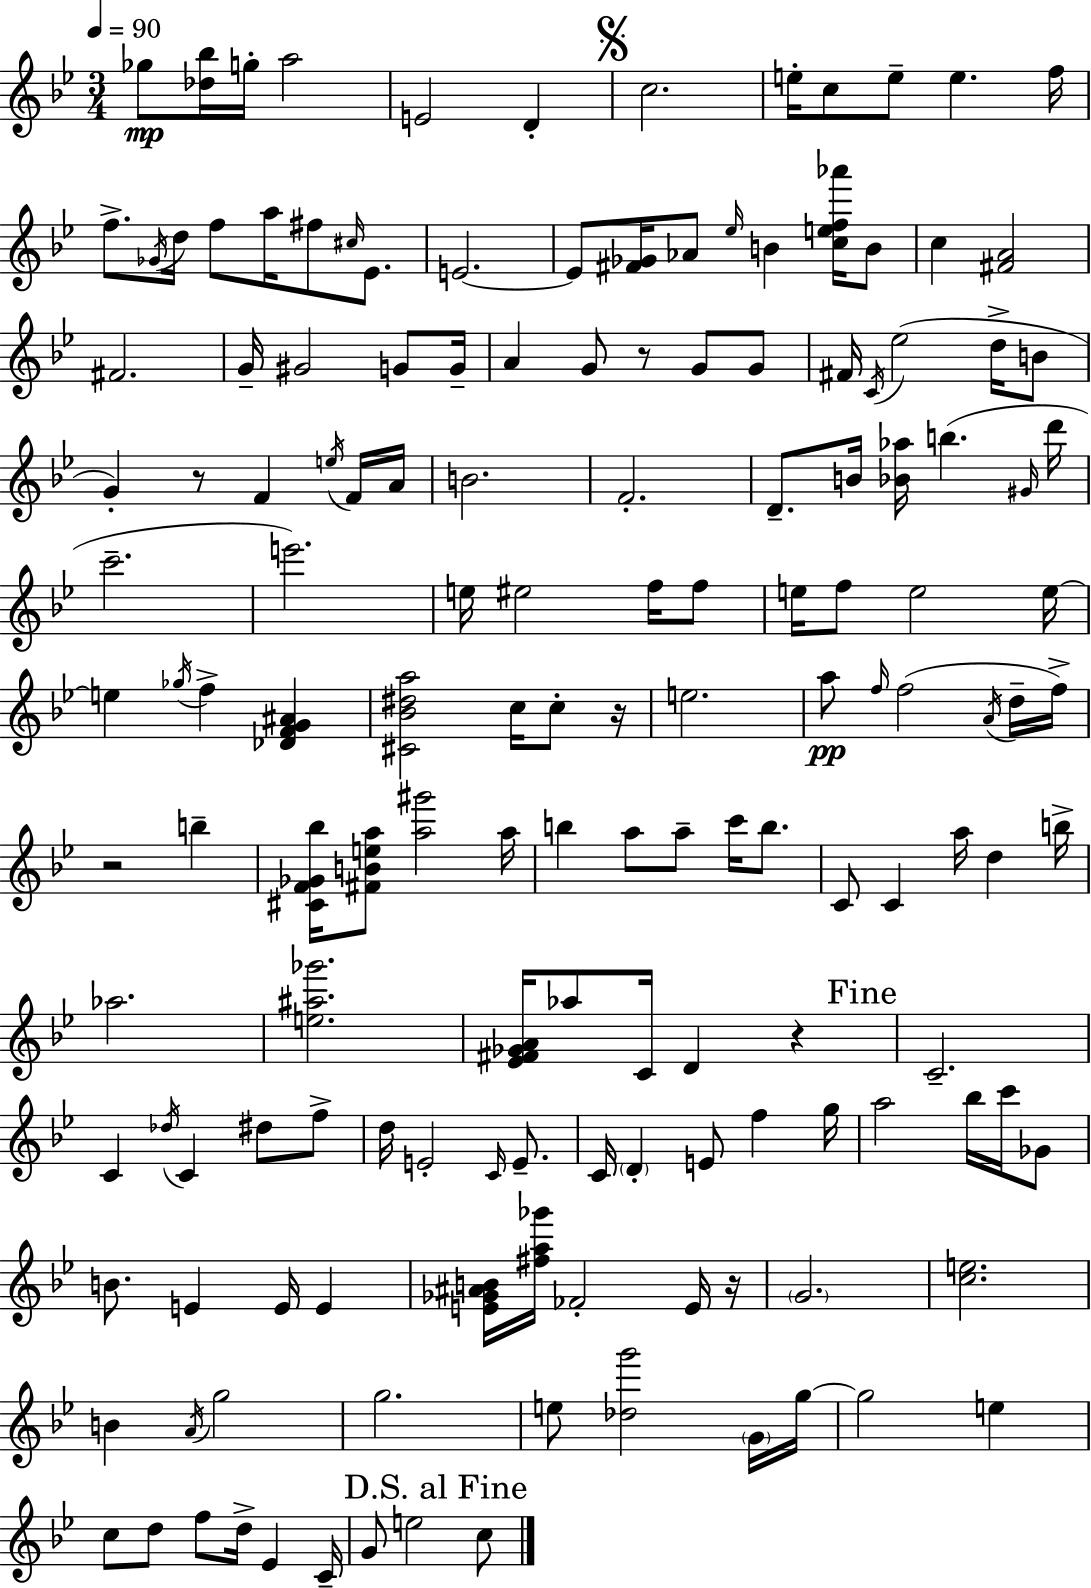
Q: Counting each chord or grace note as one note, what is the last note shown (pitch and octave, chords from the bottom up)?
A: C5